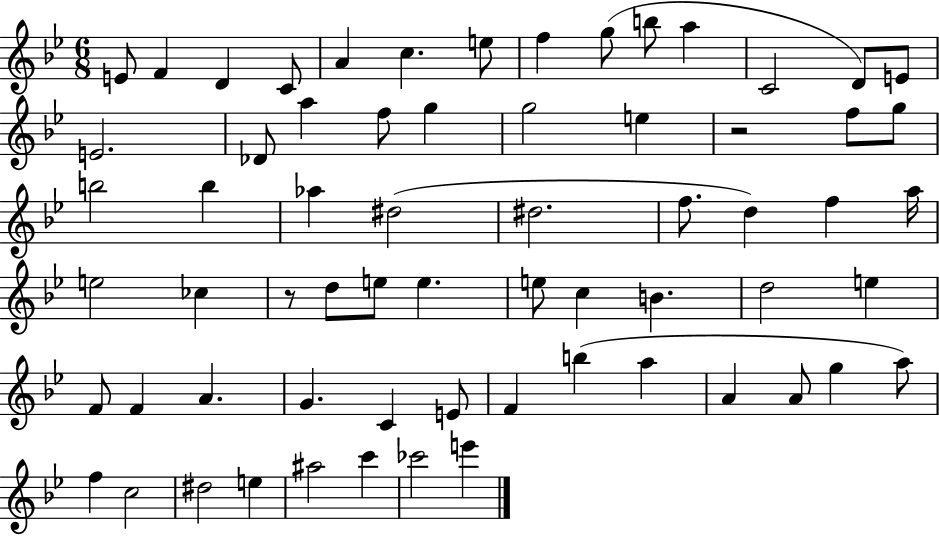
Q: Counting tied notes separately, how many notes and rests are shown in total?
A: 65